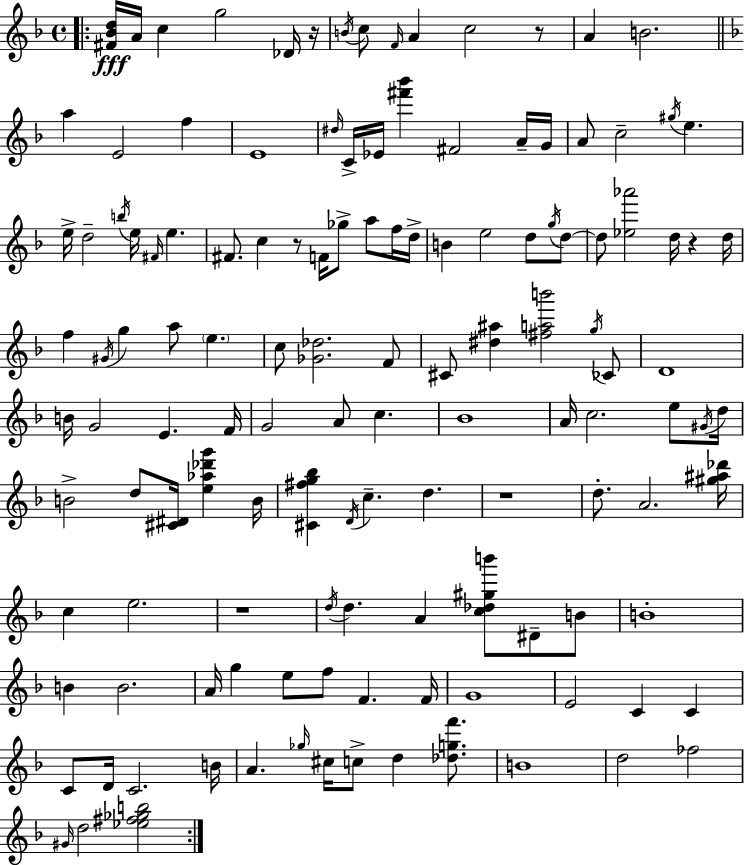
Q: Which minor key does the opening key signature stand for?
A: D minor